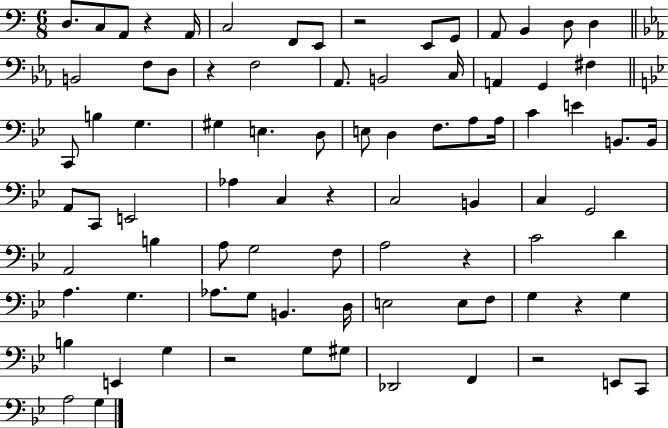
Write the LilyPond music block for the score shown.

{
  \clef bass
  \numericTimeSignature
  \time 6/8
  \key c \major
  d8. c8 a,8 r4 a,16 | c2 f,8 e,8 | r2 e,8 g,8 | a,8 b,4 d8 d4 | \break \bar "||" \break \key ees \major b,2 f8 d8 | r4 f2 | aes,8. b,2 c16 | a,4 g,4 fis4 | \break \bar "||" \break \key bes \major c,8 b4 g4. | gis4 e4. d8 | e8 d4 f8. a8 a16 | c'4 e'4 b,8. b,16 | \break a,8 c,8 e,2 | aes4 c4 r4 | c2 b,4 | c4 g,2 | \break a,2 b4 | a8 g2 f8 | a2 r4 | c'2 d'4 | \break a4. g4. | aes8. g8 b,4. d16 | e2 e8 f8 | g4 r4 g4 | \break b4 e,4 g4 | r2 g8 gis8 | des,2 f,4 | r2 e,8 c,8 | \break a2 g4 | \bar "|."
}